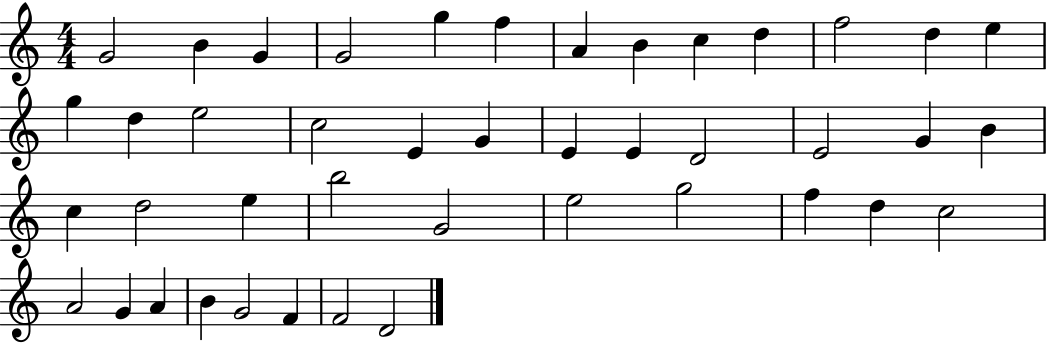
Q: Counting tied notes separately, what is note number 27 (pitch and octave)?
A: D5